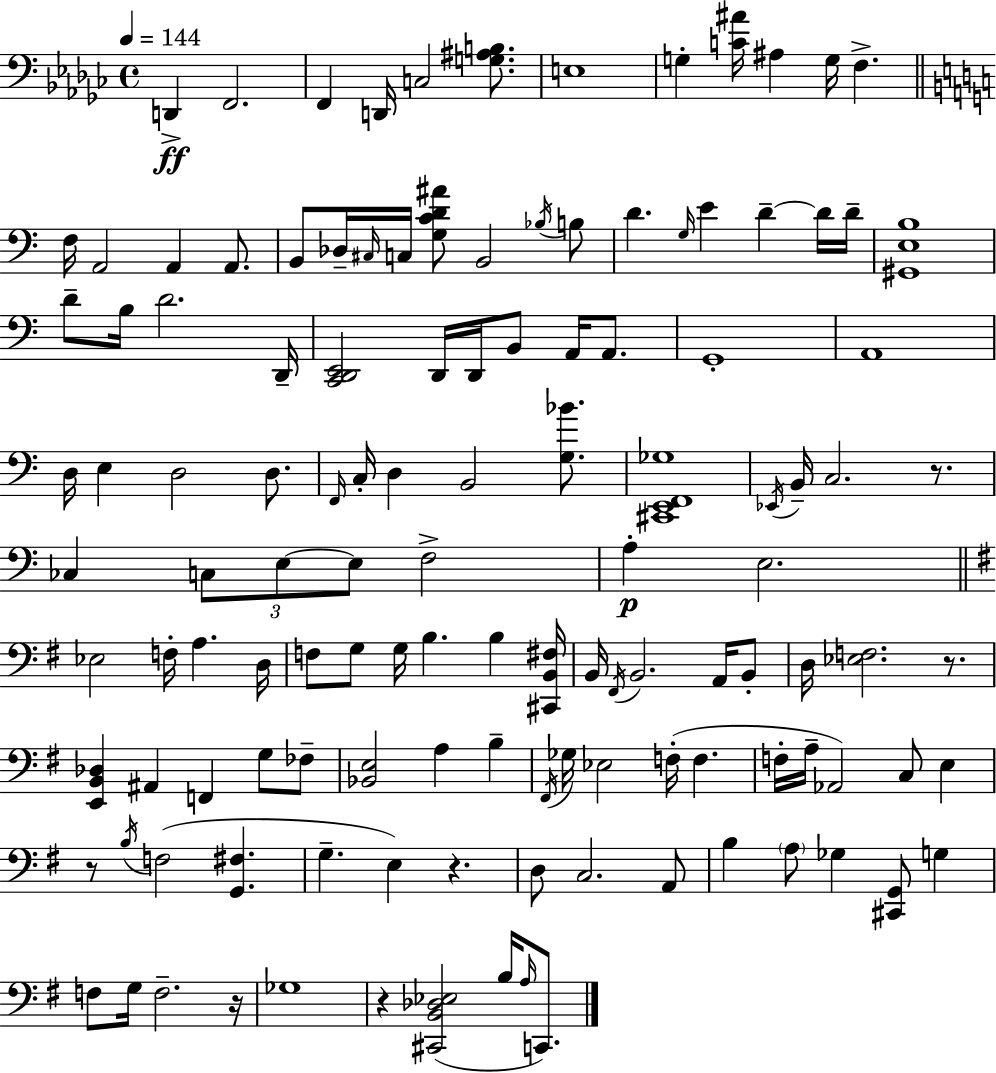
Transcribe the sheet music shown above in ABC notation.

X:1
T:
M:C
L:1/8
Q:1/4=144
K:Ebm clef=bass
!ff!!accent!=D,,2 F,,6 | F,,2 =D,,/2 =C,4 [=G,^A,=B,]3/2 | =E,8 | .=G,2 [=C^A]/2 ^A,2 =G,/2 !accent!F,3 ||
K:Am clef=bass
F,/2 A,,4 A,,2 A,,3/2 | B,, !tenuto!_D,/2 {^C,/2} =C,/2 [G,=C=D^A] B,,4 {/_B,/2} =B, | D3 {G,/2} E2 !tenuto!D2- D/2 !tenuto!D/2 | [^G,,E,B,]8 |
!tenuto!D B,/2 D6 !tenuto!D,,/2 | [C,,D,,E,,]4 D,,/2 D,,/2 B,, A,,/2 A,,3/2 | .G,,8 | A,,8 |
D,/2 E,2 D,4 D,3/2 | {F,,/2} .C,/2 D,2 B,,4 [G,_B]3/2 | [^C,,E,,F,,_G,]8 | {/_E,,/2} !tenuto!B,,/2 C,6 z3/2 |
_C,2 (3=C, E,- E, !accent!F,4 | !p!.A,2 E,6 ||
K:G clef=bass
_E,4 .=F,/2 A,3 D,/2 | =F, G, G,/2 B,3 B,2 [^C,,B,,^F,]/2 | B,,/2 {/F,,/2} B,,6 A,,/2 .B,, | D,/2 [_E,=F,]6 z3/2 |
[E,,B,,_D,]2 ^A,,2 =F,,2 G, !tenuto!_F, | [_B,,E,]4 A,2 !tenuto!=B,2 | {/F,,/2} _G,/2 _E,4 (.=F,/2 =F,3 | .=F,/2 !tenuto!A,/2 _A,,4) C, E,2 |
z {/B,/2} (=F,4 [G,,^F,]3 | !tenuto!G,3 E,2) z3 | D, C,6 A,, | B,2 A, _G,2 [^C,,=G,,] =G,2 |
=F, G,/2 !tenuto!=F,6 z/2 | _G,8 | z2 ([^C,,B,,_D,_E,]4 B,/2 {A,/2} =C,,3/2) |]